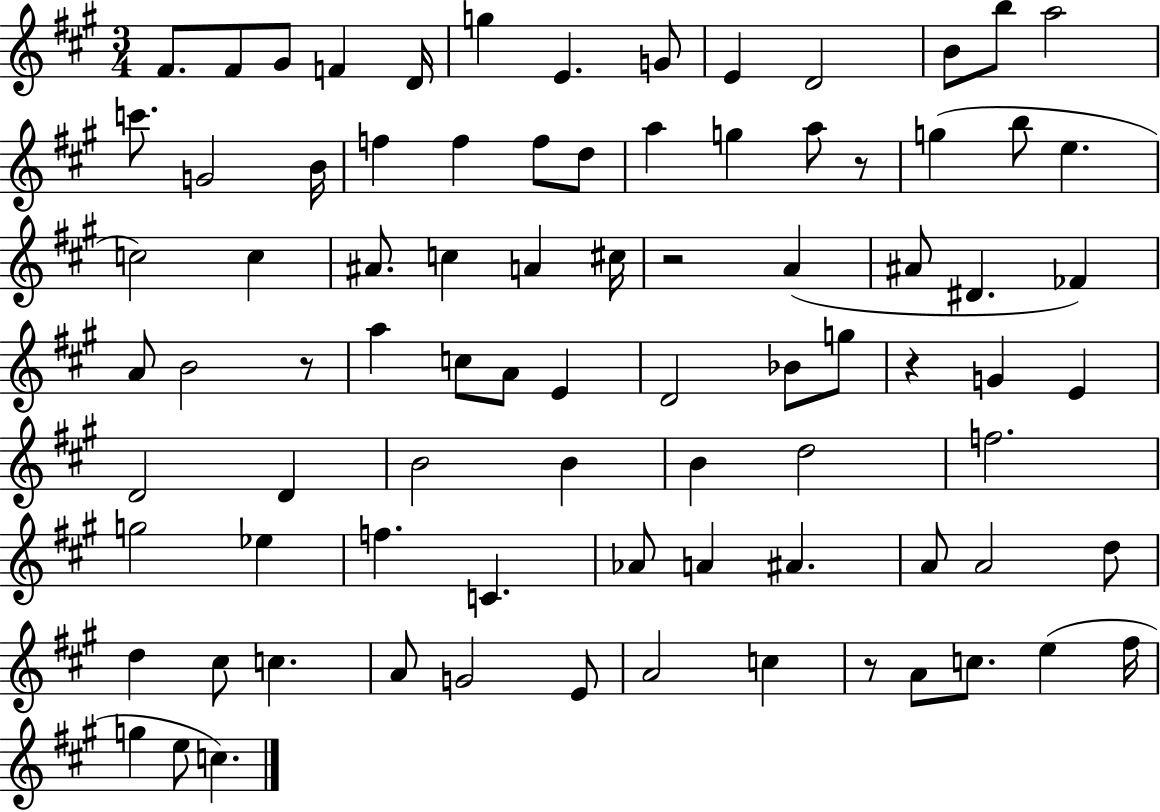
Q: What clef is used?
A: treble